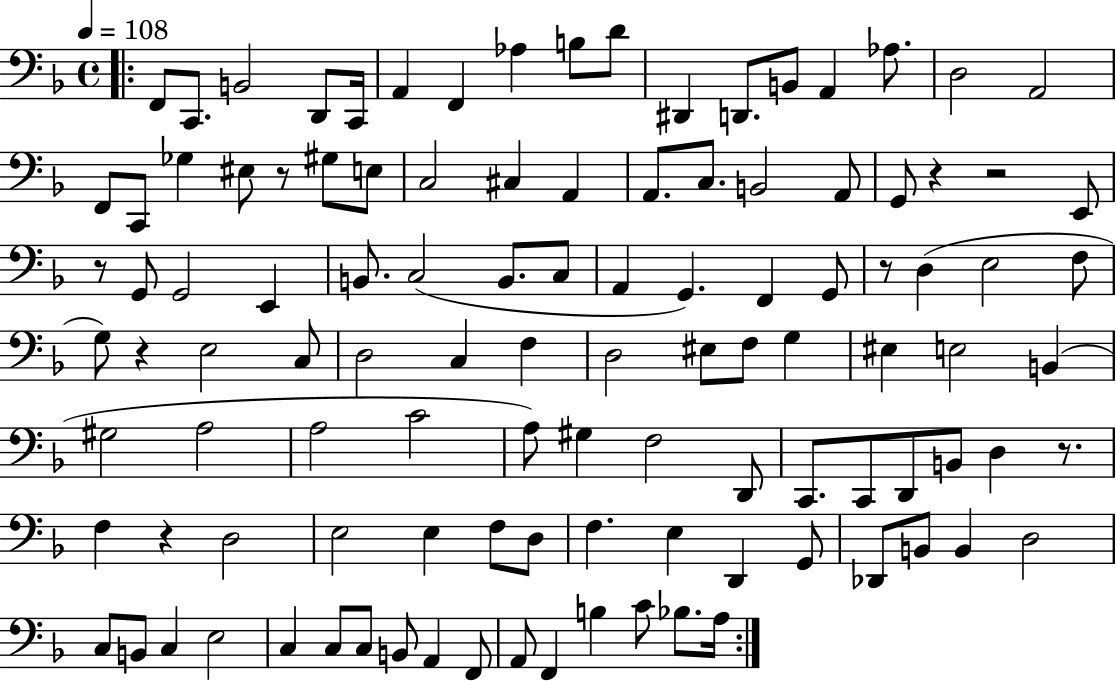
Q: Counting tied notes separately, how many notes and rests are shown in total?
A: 110